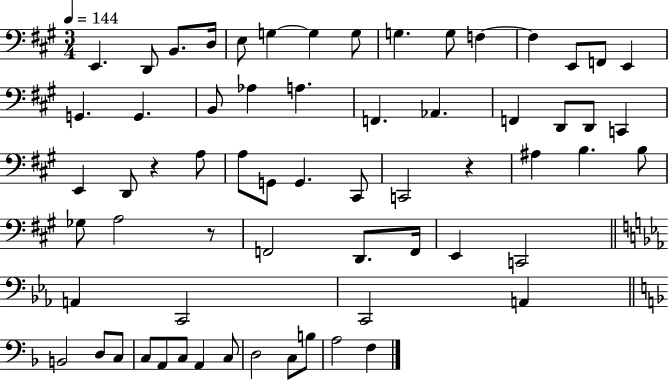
{
  \clef bass
  \numericTimeSignature
  \time 3/4
  \key a \major
  \tempo 4 = 144
  e,4. d,8 b,8. d16 | e8 g4~ g4 g8 | g4. g8 f4~ | f4 e,8 f,8 e,4 | \break g,4. g,4. | b,8 aes4 a4. | f,4. aes,4. | f,4 d,8 d,8 c,4 | \break e,4 d,8 r4 a8 | a8 g,8 g,4. cis,8 | c,2 r4 | ais4 b4. b8 | \break ges8 a2 r8 | f,2 d,8. f,16 | e,4 c,2 | \bar "||" \break \key c \minor a,4 c,2 | c,2 a,4 | \bar "||" \break \key f \major b,2 d8 c8 | c8 a,8 c8 a,4 c8 | d2 c8 b8 | a2 f4 | \break \bar "|."
}